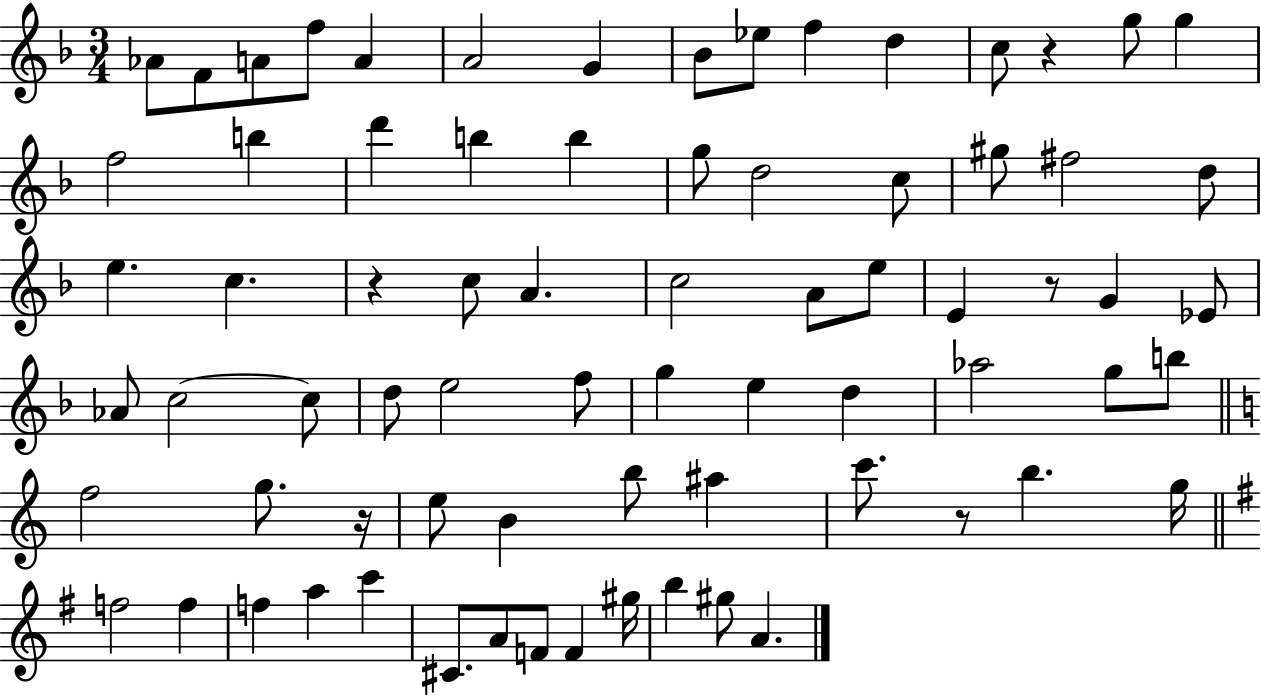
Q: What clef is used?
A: treble